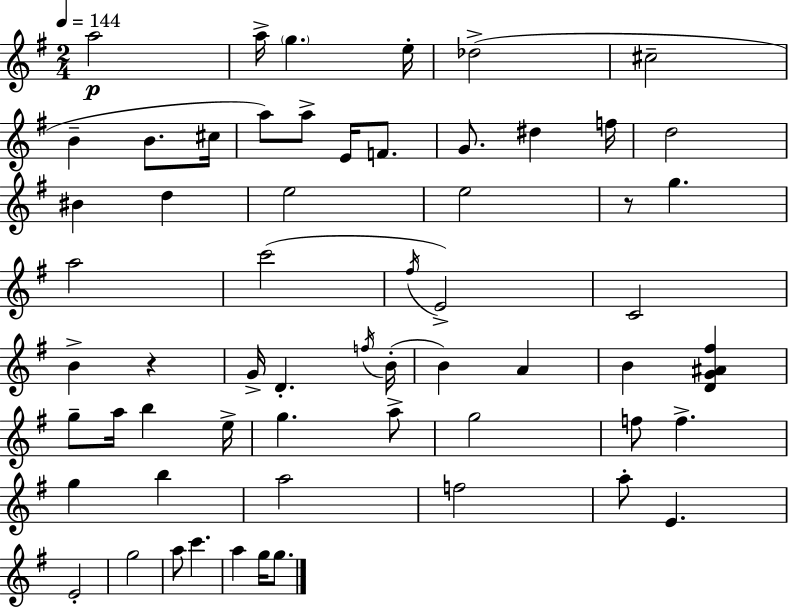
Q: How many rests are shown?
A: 2